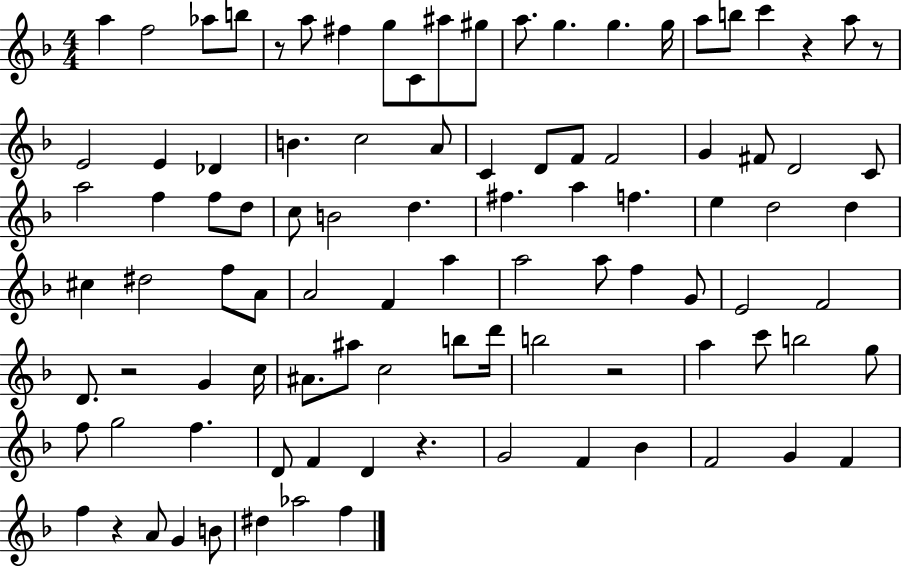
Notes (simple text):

A5/q F5/h Ab5/e B5/e R/e A5/e F#5/q G5/e C4/e A#5/e G#5/e A5/e. G5/q. G5/q. G5/s A5/e B5/e C6/q R/q A5/e R/e E4/h E4/q Db4/q B4/q. C5/h A4/e C4/q D4/e F4/e F4/h G4/q F#4/e D4/h C4/e A5/h F5/q F5/e D5/e C5/e B4/h D5/q. F#5/q. A5/q F5/q. E5/q D5/h D5/q C#5/q D#5/h F5/e A4/e A4/h F4/q A5/q A5/h A5/e F5/q G4/e E4/h F4/h D4/e. R/h G4/q C5/s A#4/e. A#5/e C5/h B5/e D6/s B5/h R/h A5/q C6/e B5/h G5/e F5/e G5/h F5/q. D4/e F4/q D4/q R/q. G4/h F4/q Bb4/q F4/h G4/q F4/q F5/q R/q A4/e G4/q B4/e D#5/q Ab5/h F5/q